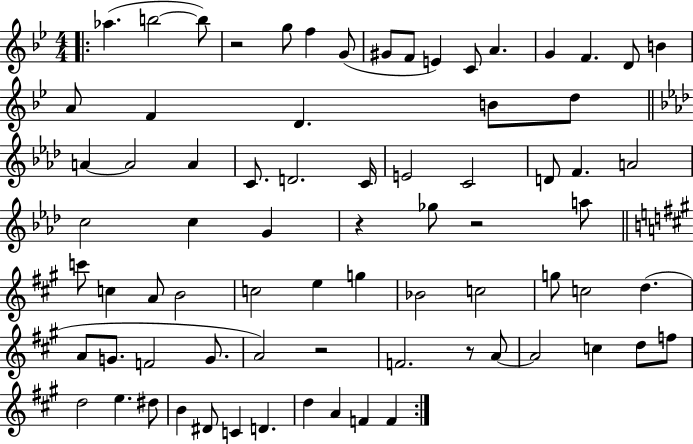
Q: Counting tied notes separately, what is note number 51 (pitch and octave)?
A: F4